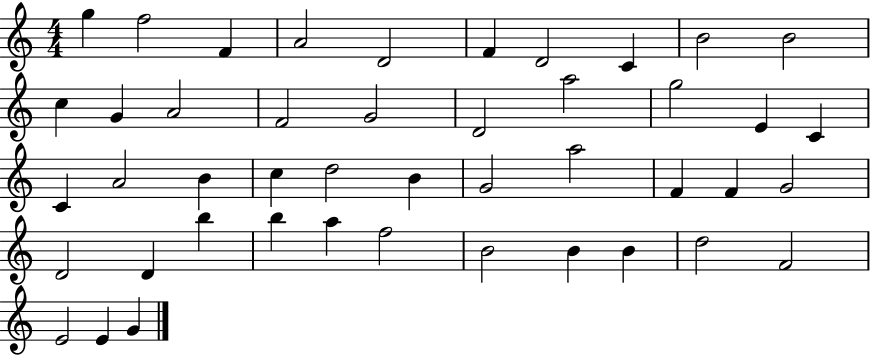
X:1
T:
M:4/4
L:1/8
K:C
g2 f4 F2 | A4 D4 | F2 D4 C2 | B4 B4 |
c2 G2 A4 | F4 G4 | D4 a4 | g4 E2 C2 |
C2 A4 B2 | c2 d4 B2 | G4 a4 | F2 F2 G4 |
D4 D2 b2 | b2 a2 f4 | B4 B2 B2 | d4 F4 |
E4 E2 G2 |]